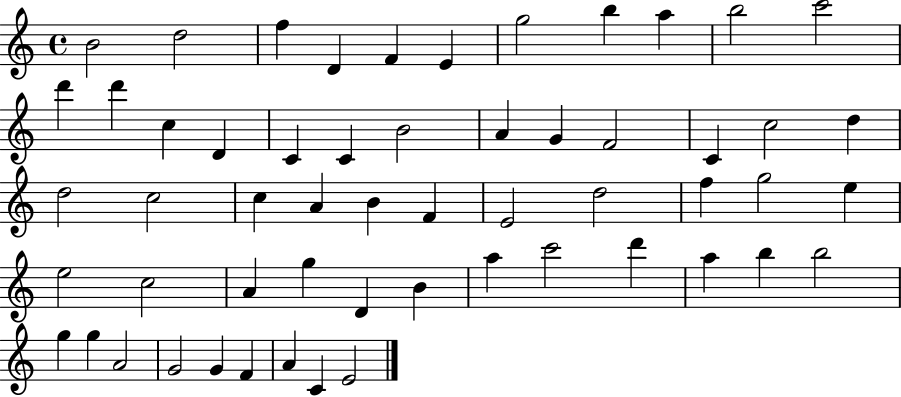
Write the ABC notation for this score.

X:1
T:
M:C
L:1/8
K:C
B4 d4 | f2 D2 F2 E2 | g4 b2 a2 | b4 c'4 |
d'2 d'2 c2 D2 | C2 C2 B4 | A2 G2 F4 | C2 c4 d2 |
d4 c4 | c2 A2 B2 F2 | E4 d4 | f2 g4 e2 |
e4 c4 | A2 g2 D2 B2 | a2 c'4 d'2 | a2 b2 b4 |
g2 g2 A4 | G4 G2 F2 | A2 C2 E4 |]